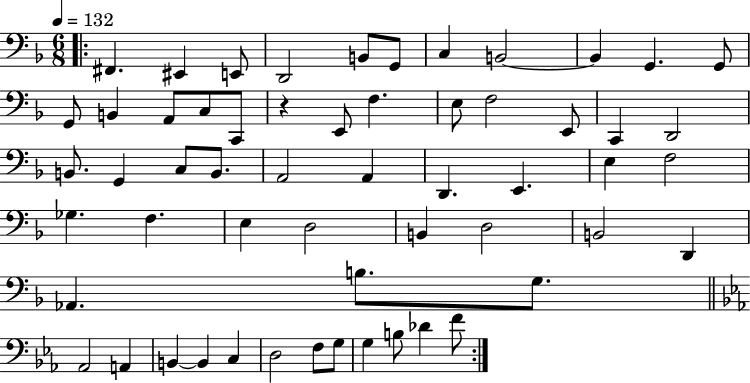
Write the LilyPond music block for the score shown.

{
  \clef bass
  \numericTimeSignature
  \time 6/8
  \key f \major
  \tempo 4 = 132
  \repeat volta 2 { \bar ".|:" fis,4. eis,4 e,8 | d,2 b,8 g,8 | c4 b,2~ | b,4 g,4. g,8 | \break g,8 b,4 a,8 c8 c,8 | r4 e,8 f4. | e8 f2 e,8 | c,4 d,2 | \break b,8. g,4 c8 b,8. | a,2 a,4 | d,4. e,4. | e4 f2 | \break ges4. f4. | e4 d2 | b,4 d2 | b,2 d,4 | \break aes,4. b8. g8. | \bar "||" \break \key ees \major aes,2 a,4 | b,4~ b,4 c4 | d2 f8 g8 | g4 b8 des'4 f'8 | \break }
}